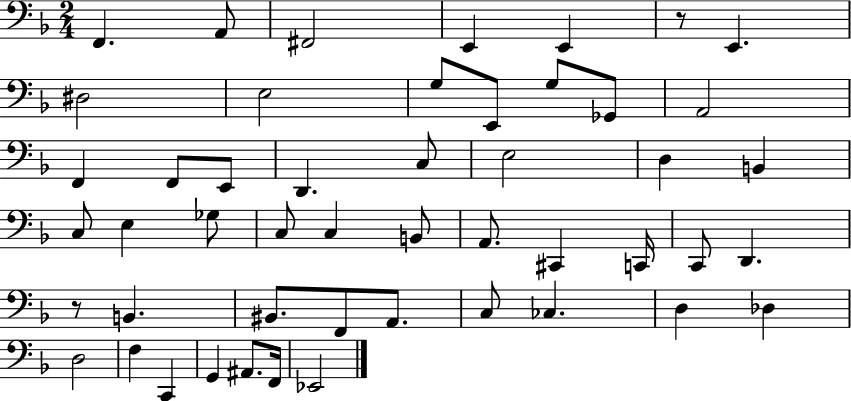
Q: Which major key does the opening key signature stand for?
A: F major